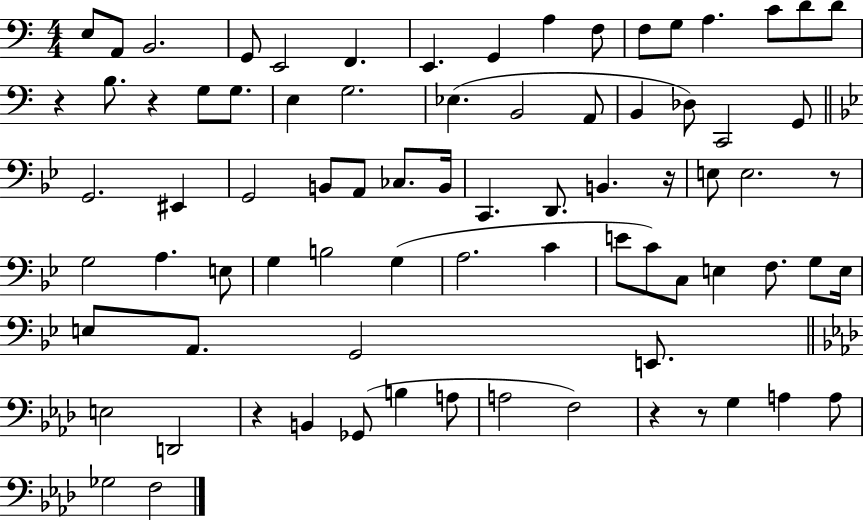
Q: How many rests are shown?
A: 7